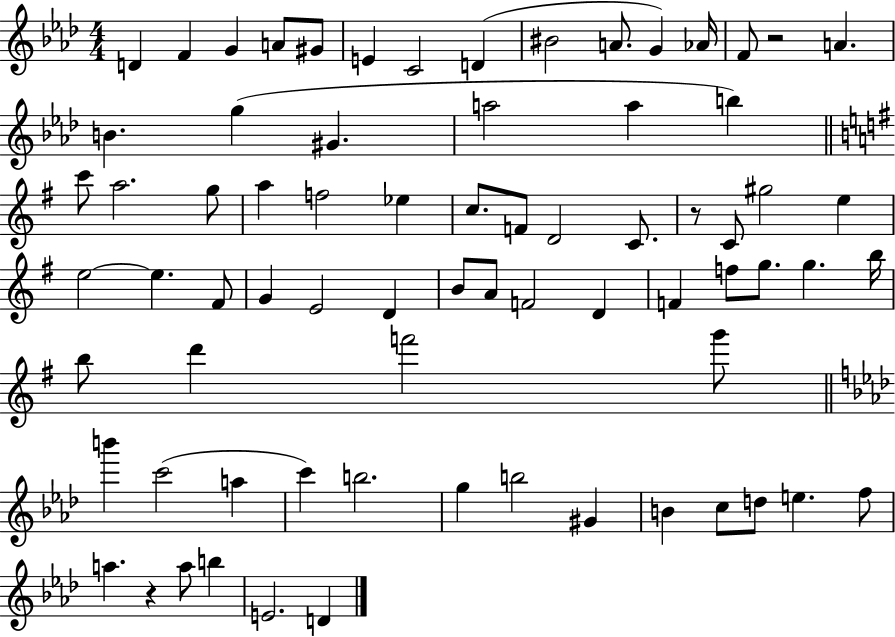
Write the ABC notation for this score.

X:1
T:
M:4/4
L:1/8
K:Ab
=D2 F2 G2 =A ^G | =E2 C4 (=D2 | ^B4 =A3/2 G2) _A/2 | F z4 =A3 |
=B3 (g2 ^G3 | =a4 =a2 =b2) ||
K:G
c' a6 g | a2 =f4 _e2 | c3/2 =F D4 C3/2 | z C ^g4 e2 |
e4- e3 F | G2 E4 D2 | B A =F4 D2 | =F2 =f g3/2 g3 b/2 |
b d'2 =f'4 g' ||
K:Ab
=b'2 (c'4 =a2 | c'2) =b6 | g2 =b4 ^G2 | =B2 c =d =e3 f |
=a3 z2 =a =b2 | =E6 =D2 |]